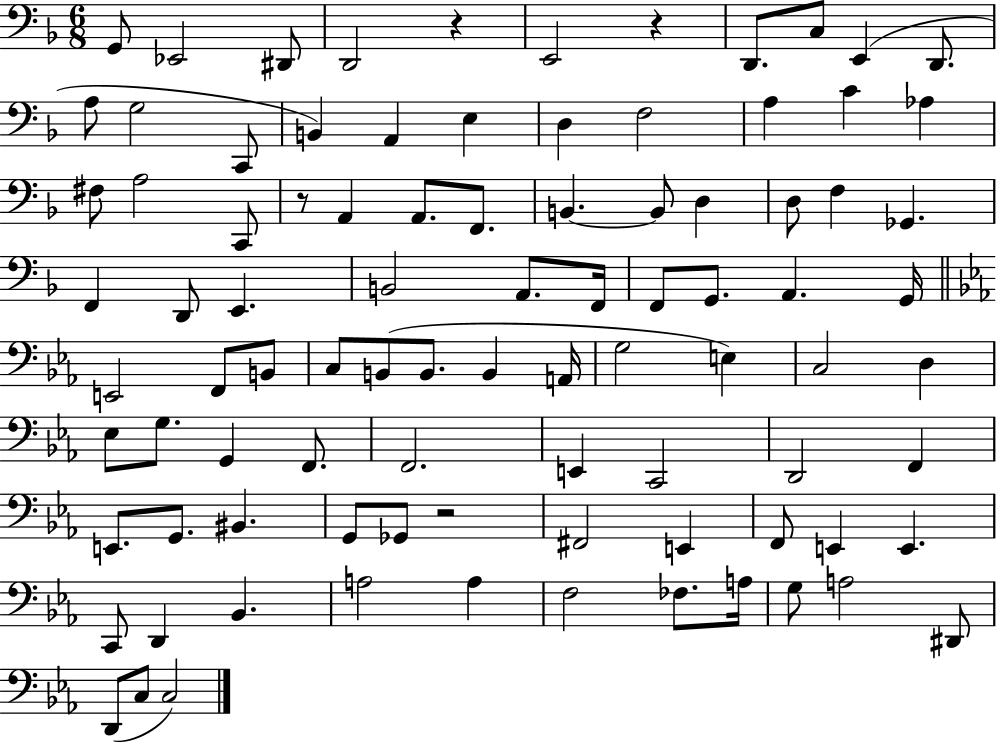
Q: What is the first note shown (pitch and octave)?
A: G2